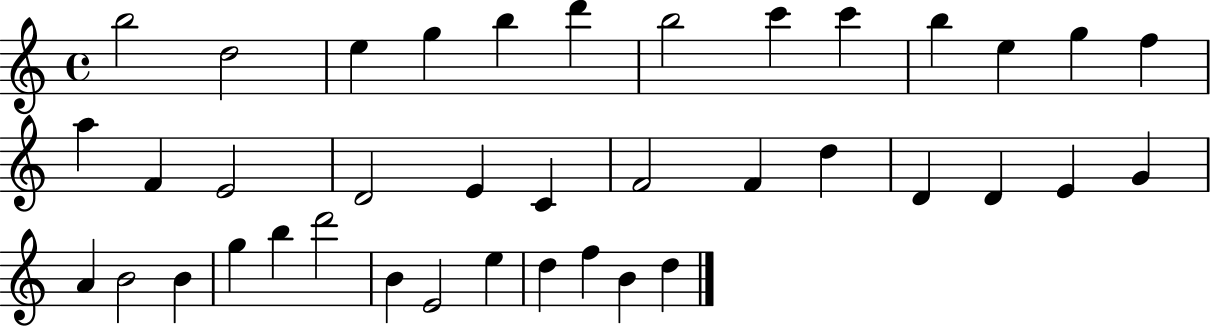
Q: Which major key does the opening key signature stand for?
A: C major